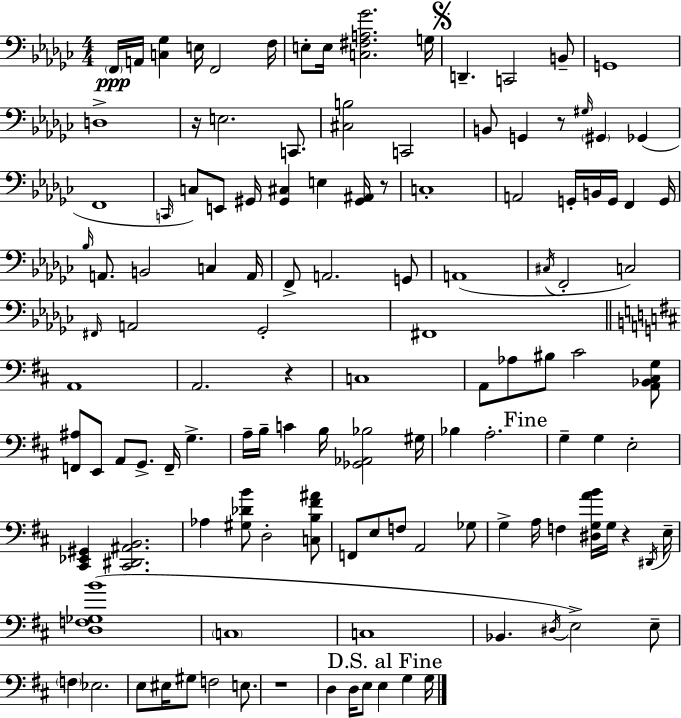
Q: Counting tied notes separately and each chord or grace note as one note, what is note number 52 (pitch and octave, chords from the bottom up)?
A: F#2